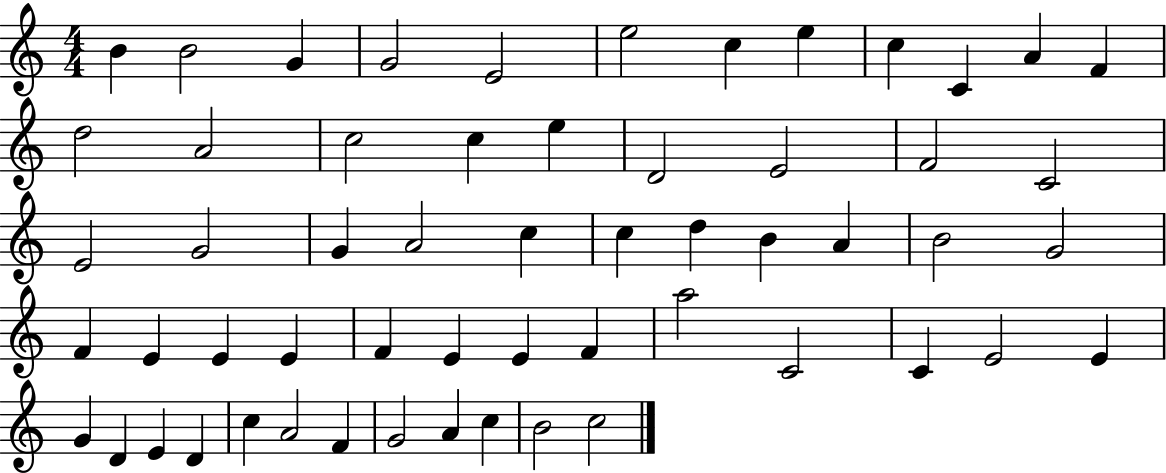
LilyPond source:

{
  \clef treble
  \numericTimeSignature
  \time 4/4
  \key c \major
  b'4 b'2 g'4 | g'2 e'2 | e''2 c''4 e''4 | c''4 c'4 a'4 f'4 | \break d''2 a'2 | c''2 c''4 e''4 | d'2 e'2 | f'2 c'2 | \break e'2 g'2 | g'4 a'2 c''4 | c''4 d''4 b'4 a'4 | b'2 g'2 | \break f'4 e'4 e'4 e'4 | f'4 e'4 e'4 f'4 | a''2 c'2 | c'4 e'2 e'4 | \break g'4 d'4 e'4 d'4 | c''4 a'2 f'4 | g'2 a'4 c''4 | b'2 c''2 | \break \bar "|."
}